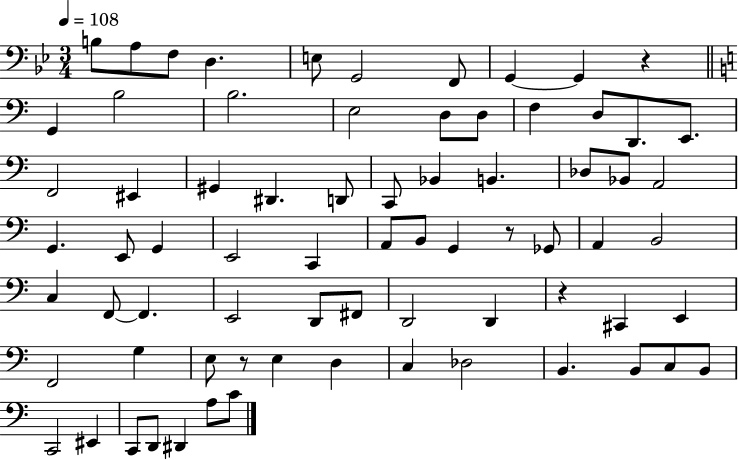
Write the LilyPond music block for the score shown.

{
  \clef bass
  \numericTimeSignature
  \time 3/4
  \key bes \major
  \tempo 4 = 108
  b8 a8 f8 d4. | e8 g,2 f,8 | g,4~ g,4 r4 | \bar "||" \break \key c \major g,4 b2 | b2. | e2 d8 d8 | f4 d8 d,8. e,8. | \break f,2 eis,4 | gis,4 dis,4. d,8 | c,8 bes,4 b,4. | des8 bes,8 a,2 | \break g,4. e,8 g,4 | e,2 c,4 | a,8 b,8 g,4 r8 ges,8 | a,4 b,2 | \break c4 f,8~ f,4. | e,2 d,8 fis,8 | d,2 d,4 | r4 cis,4 e,4 | \break f,2 g4 | e8 r8 e4 d4 | c4 des2 | b,4. b,8 c8 b,8 | \break c,2 eis,4 | c,8 d,8 dis,4 a8 c'8 | \bar "|."
}